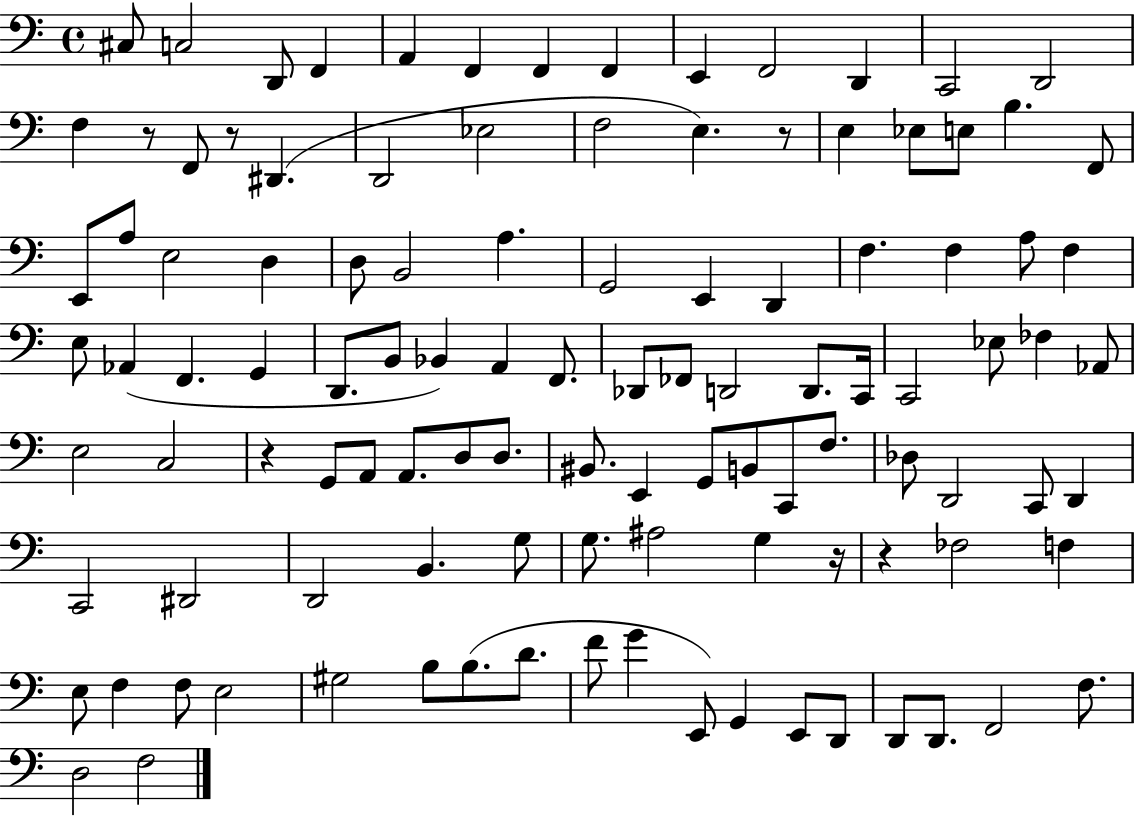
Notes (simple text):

C#3/e C3/h D2/e F2/q A2/q F2/q F2/q F2/q E2/q F2/h D2/q C2/h D2/h F3/q R/e F2/e R/e D#2/q. D2/h Eb3/h F3/h E3/q. R/e E3/q Eb3/e E3/e B3/q. F2/e E2/e A3/e E3/h D3/q D3/e B2/h A3/q. G2/h E2/q D2/q F3/q. F3/q A3/e F3/q E3/e Ab2/q F2/q. G2/q D2/e. B2/e Bb2/q A2/q F2/e. Db2/e Fb2/e D2/h D2/e. C2/s C2/h Eb3/e Fb3/q Ab2/e E3/h C3/h R/q G2/e A2/e A2/e. D3/e D3/e. B#2/e. E2/q G2/e B2/e C2/e F3/e. Db3/e D2/h C2/e D2/q C2/h D#2/h D2/h B2/q. G3/e G3/e. A#3/h G3/q R/s R/q Fb3/h F3/q E3/e F3/q F3/e E3/h G#3/h B3/e B3/e. D4/e. F4/e G4/q E2/e G2/q E2/e D2/e D2/e D2/e. F2/h F3/e. D3/h F3/h